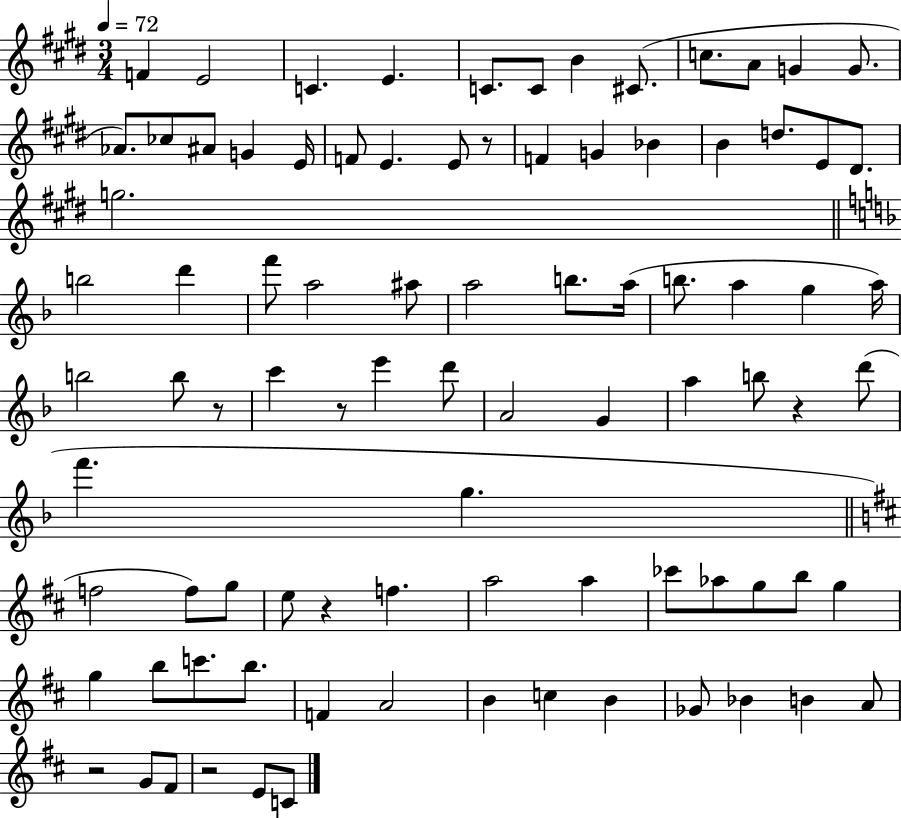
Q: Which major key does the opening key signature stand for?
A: E major